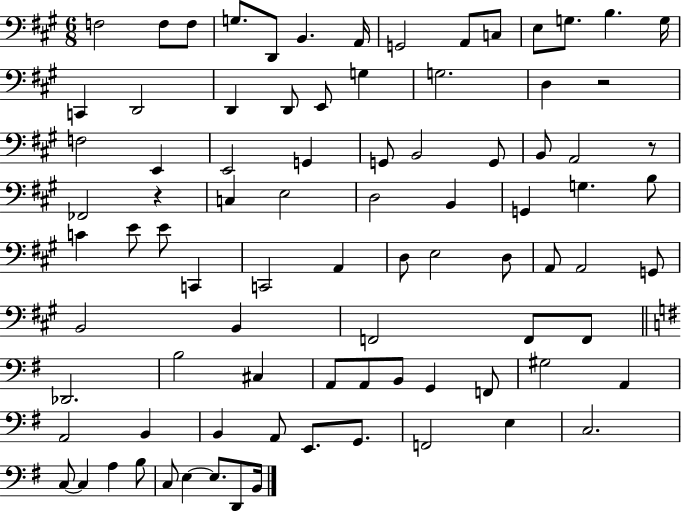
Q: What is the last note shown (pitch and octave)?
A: B2